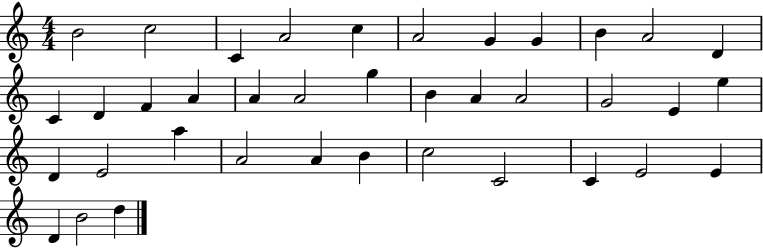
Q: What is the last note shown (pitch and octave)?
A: D5